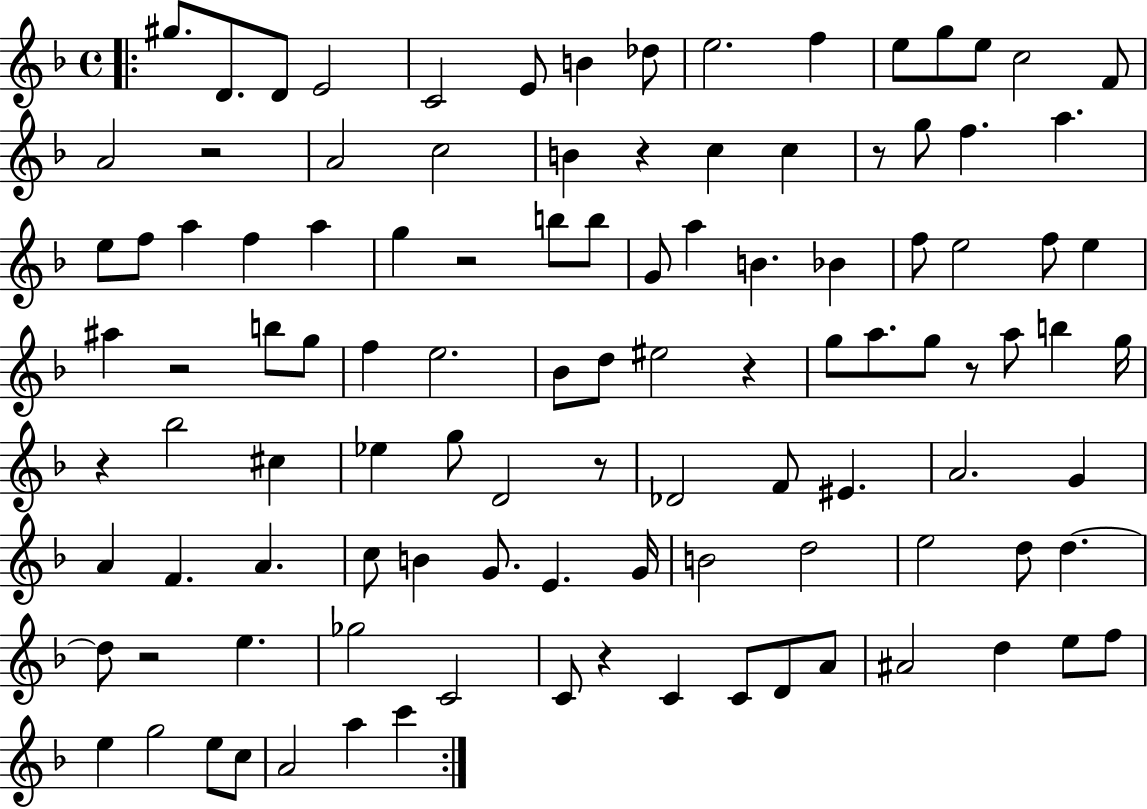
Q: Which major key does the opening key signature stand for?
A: F major